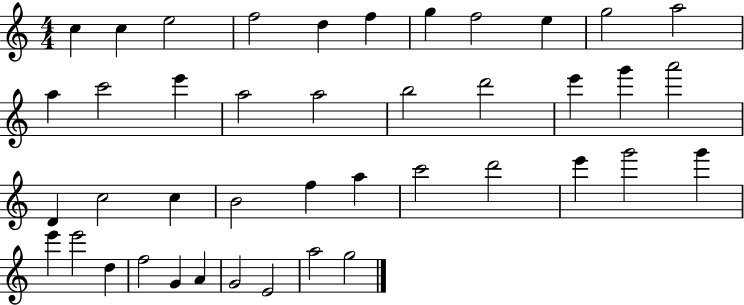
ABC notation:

X:1
T:
M:4/4
L:1/8
K:C
c2 c2 e4 | f4 d2 f2 | g2 f4 e2 | g4 a4 |
a2 c'4 e'2 | a4 a4 | b4 d'4 | e'2 g'2 a'4 |
D2 c4 c2 | B4 f2 a2 | c'4 d'4 | e'2 g'4 g'2 |
e'2 e'4 d2 | f4 G2 A2 | G4 E4 | a4 g4 |]